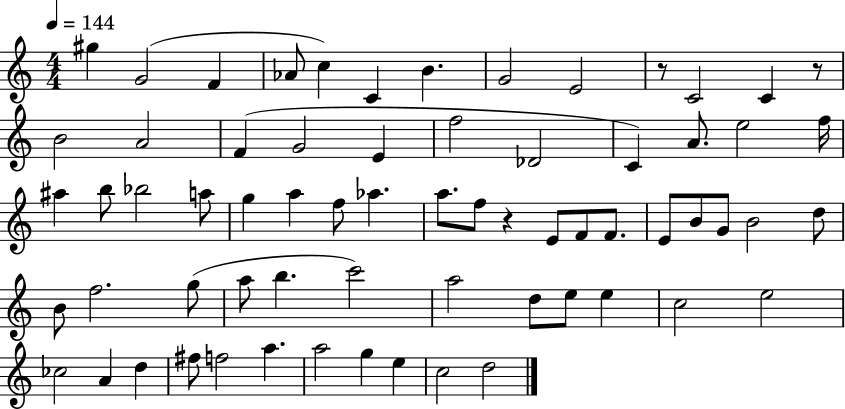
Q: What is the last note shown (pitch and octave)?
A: D5